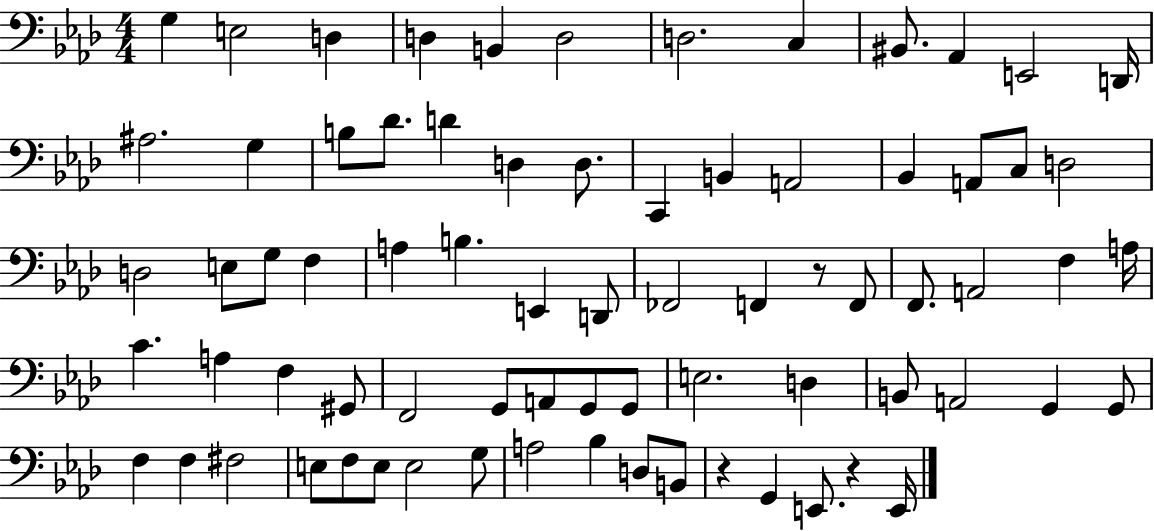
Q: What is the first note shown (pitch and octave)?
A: G3